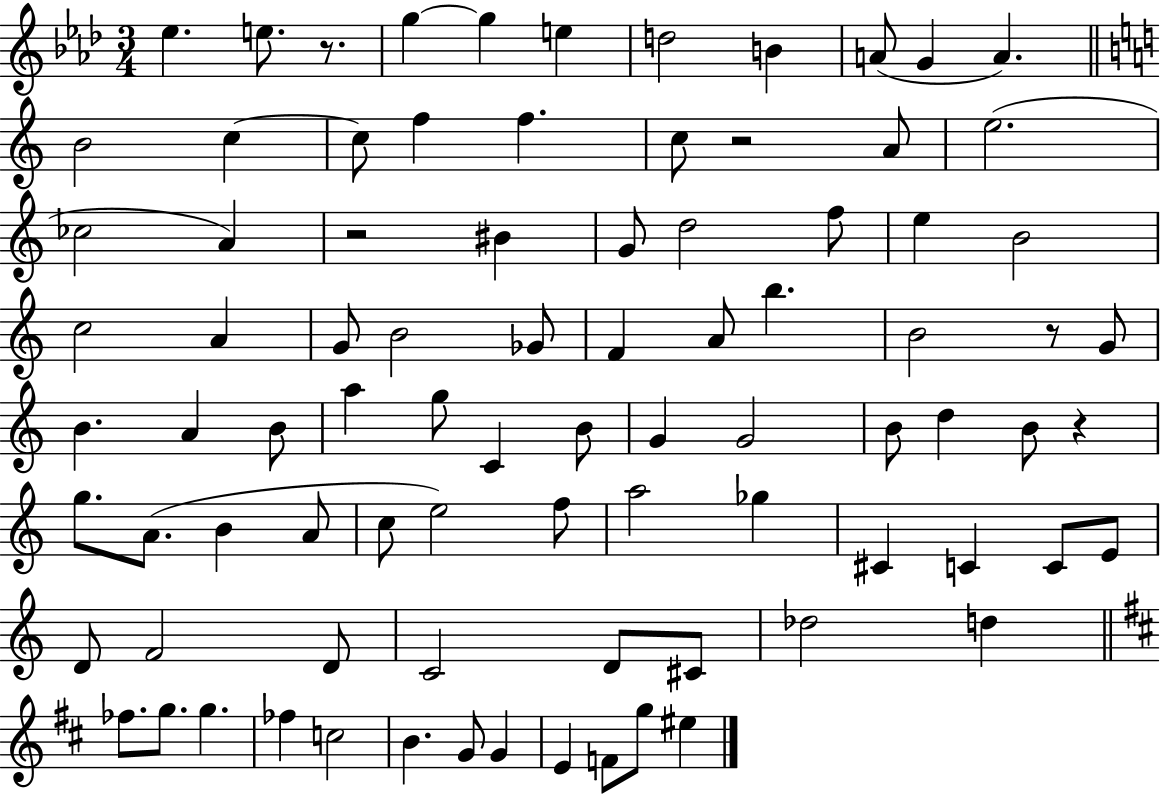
Eb5/q. E5/e. R/e. G5/q G5/q E5/q D5/h B4/q A4/e G4/q A4/q. B4/h C5/q C5/e F5/q F5/q. C5/e R/h A4/e E5/h. Cb5/h A4/q R/h B#4/q G4/e D5/h F5/e E5/q B4/h C5/h A4/q G4/e B4/h Gb4/e F4/q A4/e B5/q. B4/h R/e G4/e B4/q. A4/q B4/e A5/q G5/e C4/q B4/e G4/q G4/h B4/e D5/q B4/e R/q G5/e. A4/e. B4/q A4/e C5/e E5/h F5/e A5/h Gb5/q C#4/q C4/q C4/e E4/e D4/e F4/h D4/e C4/h D4/e C#4/e Db5/h D5/q Fb5/e. G5/e. G5/q. Fb5/q C5/h B4/q. G4/e G4/q E4/q F4/e G5/e E#5/q